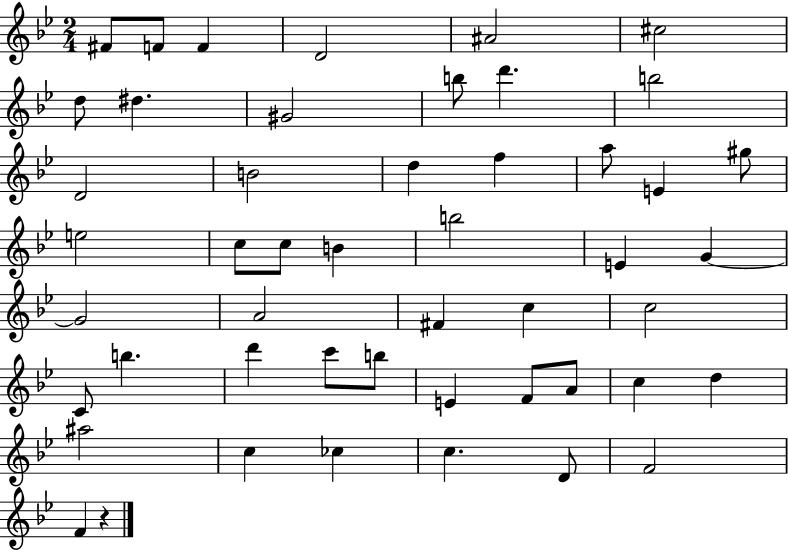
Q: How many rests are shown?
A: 1